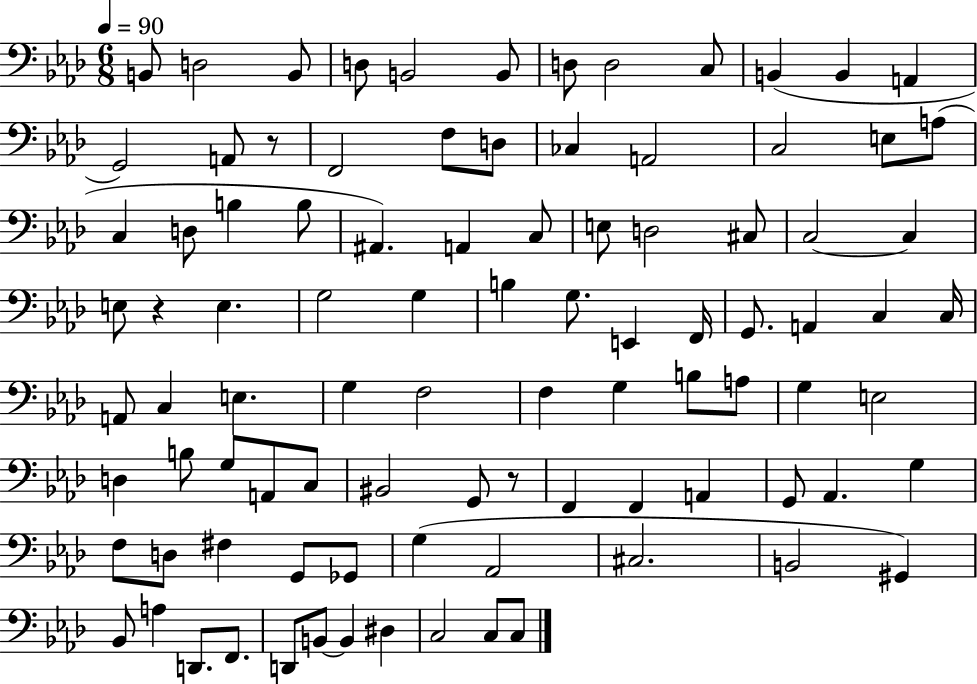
{
  \clef bass
  \numericTimeSignature
  \time 6/8
  \key aes \major
  \tempo 4 = 90
  b,8 d2 b,8 | d8 b,2 b,8 | d8 d2 c8 | b,4( b,4 a,4 | \break g,2) a,8 r8 | f,2 f8 d8 | ces4 a,2 | c2 e8 a8( | \break c4 d8 b4 b8 | ais,4.) a,4 c8 | e8 d2 cis8 | c2~ c4 | \break e8 r4 e4. | g2 g4 | b4 g8. e,4 f,16 | g,8. a,4 c4 c16 | \break a,8 c4 e4. | g4 f2 | f4 g4 b8 a8 | g4 e2 | \break d4 b8 g8 a,8 c8 | bis,2 g,8 r8 | f,4 f,4 a,4 | g,8 aes,4. g4 | \break f8 d8 fis4 g,8 ges,8 | g4( aes,2 | cis2. | b,2 gis,4) | \break bes,8 a4 d,8. f,8. | d,8 b,8~ b,4 dis4 | c2 c8 c8 | \bar "|."
}